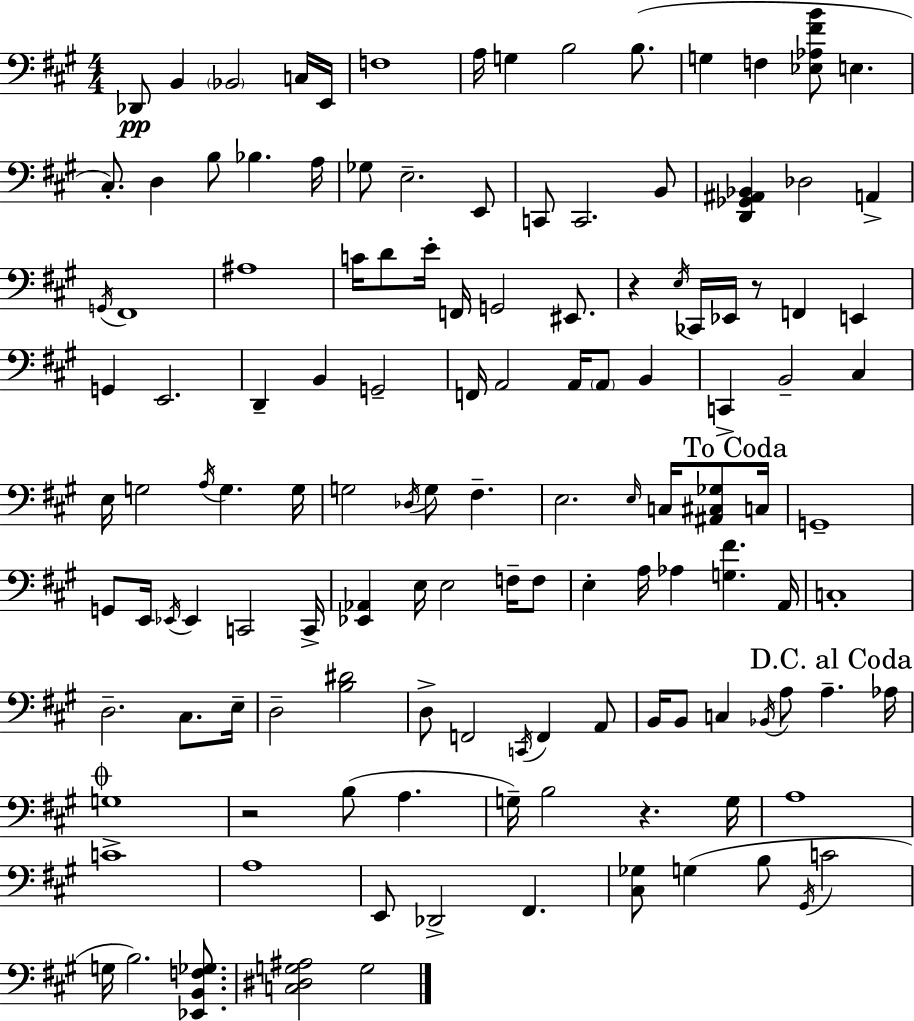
X:1
T:
M:4/4
L:1/8
K:A clef=bass
!pp!_D,, B,,2 _B,,4 =C,/2 E,,/2 | =F,8 | A,/2 =G,2 B,4 (B,3/2 | =G,2 =F,2 [_E,_A,^FB] =E,3 |
.C,3/2) D,2 B, _B,3 A,/2 | _G, !tenuto!E,6 E,, | =C,, =C,,6 B,, | [D,,_G,,^A,,_B,,]2 _D,4 !accent!=A,,2 |
{/=G,,/2} F,,8 | ^A,8 | =C/2 D .E/2 =F,,/2 =G,,4 ^E,,3/2 | z2 {/E,/2} _C,,/2 _E,,/2 z =F,,2 =E,,2 |
=G,,2 E,,6 | !tenuto!D,,2 B,,2 !tenuto!=G,,4 | =F,,/2 A,,4 A,,/2 A,, B,,2 | !accent!=C,,2 !tenuto!B,,4 ^C,2 |
E,/2 =G,4 {/A,/2} =G,3 =G,/2 | =G,4 {/_D,/2} =G, !tenuto!F,3 | E,6 {E,/2} =C,/2 [^A,,^C,_G,] =C,/2 "^To Coda"| !tenuto!=G,,8 |
=G,, E,,/2 {/_E,,/2} _E,,2 =C,,4 !accent!=C,,/2 | [_E,,_A,,]2 =E,/2 =E,4 !tenuto!=F,/2 =F, | .E,2 A,/2 _A,2 [=G,F]3 =A,,/2 | .=C,8 |
!tenuto!D,6 C,3/2 !tenuto!E,/2 | !tenuto!D,4 [B,^D]4 | !accent!D, =F,,4 {/=C,,/2} =F,,2 A,, | B,,/2 B,, =C,2 {/_B,,/2} A, !tenuto!A,3 _A,/2 "^D.C. al Coda"|
!coda!=G,8 | z4 (B, A,3 | !tenuto!=G,/2) B,4 z3 =G,/2 | A,8 |
!accent!=C8 | A,8 | E,, !accent!_D,,4 F,,3 | [C,_G,] (=G,2 B, {/^G,,/2} =C4 |
=G,/2 B,6) [_E,,B,,=F,_G,]3/2 | [=C,^D,=G,^A,]4 =G,4 |]